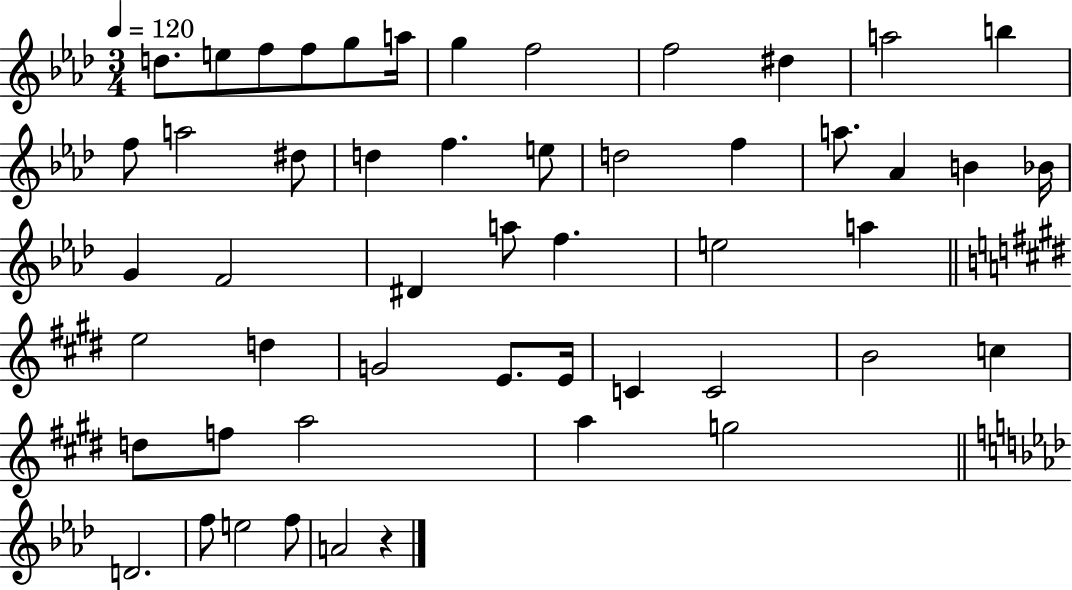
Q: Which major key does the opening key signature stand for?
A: Ab major